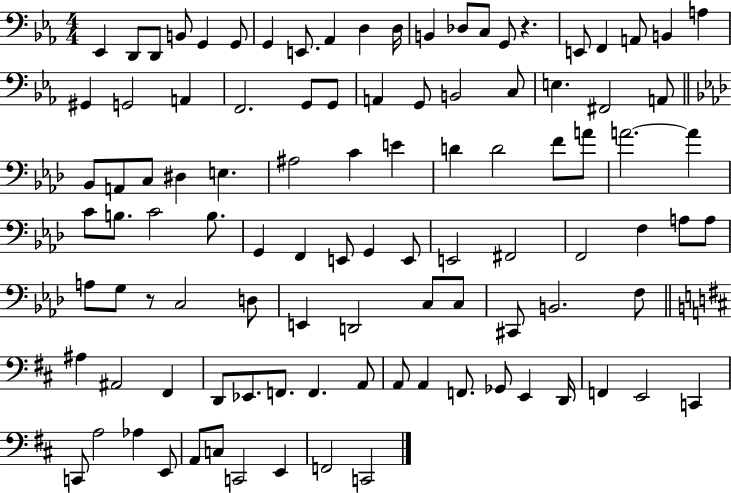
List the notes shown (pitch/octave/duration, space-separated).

Eb2/q D2/e D2/e B2/e G2/q G2/e G2/q E2/e. Ab2/q D3/q D3/s B2/q Db3/e C3/e G2/e R/q. E2/e F2/q A2/e B2/q A3/q G#2/q G2/h A2/q F2/h. G2/e G2/e A2/q G2/e B2/h C3/e E3/q. F#2/h A2/e Bb2/e A2/e C3/e D#3/q E3/q. A#3/h C4/q E4/q D4/q D4/h F4/e A4/e A4/h. A4/q C4/e B3/e. C4/h B3/e. G2/q F2/q E2/e G2/q E2/e E2/h F#2/h F2/h F3/q A3/e A3/e A3/e G3/e R/e C3/h D3/e E2/q D2/h C3/e C3/e C#2/e B2/h. F3/e A#3/q A#2/h F#2/q D2/e Eb2/e. F2/e. F2/q. A2/e A2/e A2/q F2/e. Gb2/e E2/q D2/s F2/q E2/h C2/q C2/e A3/h Ab3/q E2/e A2/e C3/e C2/h E2/q F2/h C2/h